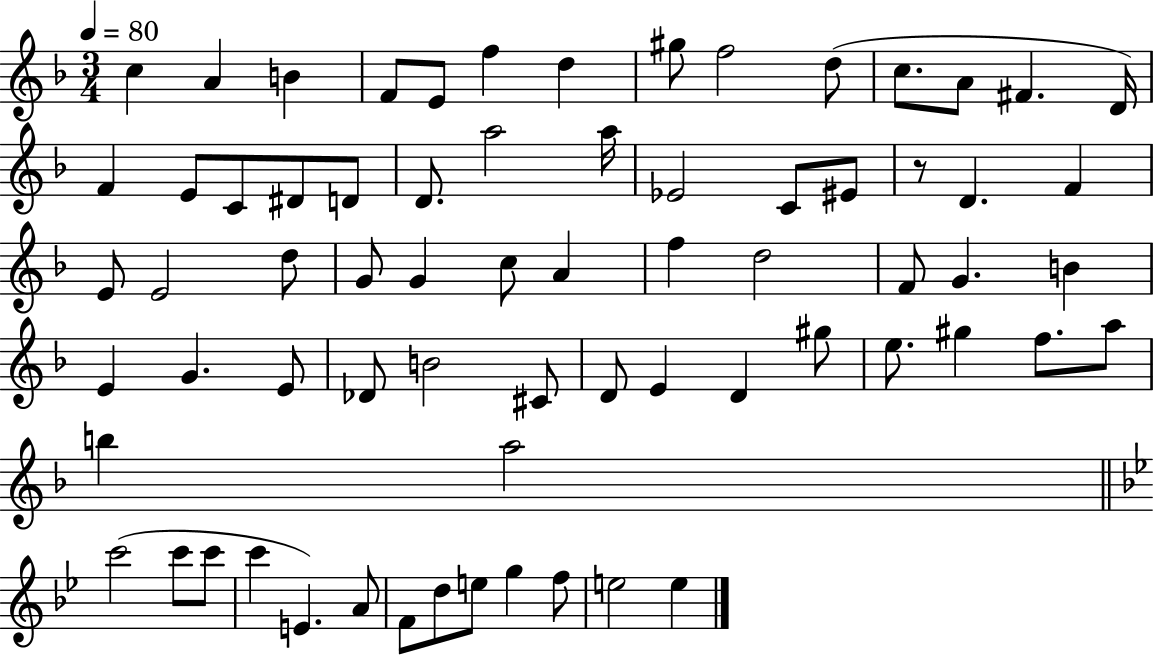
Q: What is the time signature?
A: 3/4